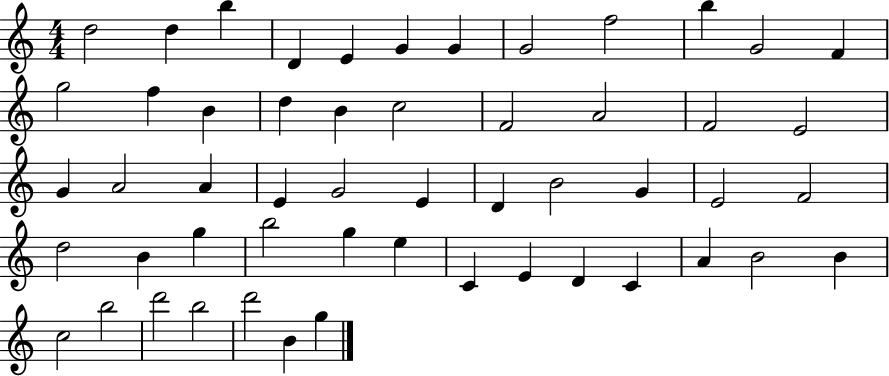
{
  \clef treble
  \numericTimeSignature
  \time 4/4
  \key c \major
  d''2 d''4 b''4 | d'4 e'4 g'4 g'4 | g'2 f''2 | b''4 g'2 f'4 | \break g''2 f''4 b'4 | d''4 b'4 c''2 | f'2 a'2 | f'2 e'2 | \break g'4 a'2 a'4 | e'4 g'2 e'4 | d'4 b'2 g'4 | e'2 f'2 | \break d''2 b'4 g''4 | b''2 g''4 e''4 | c'4 e'4 d'4 c'4 | a'4 b'2 b'4 | \break c''2 b''2 | d'''2 b''2 | d'''2 b'4 g''4 | \bar "|."
}